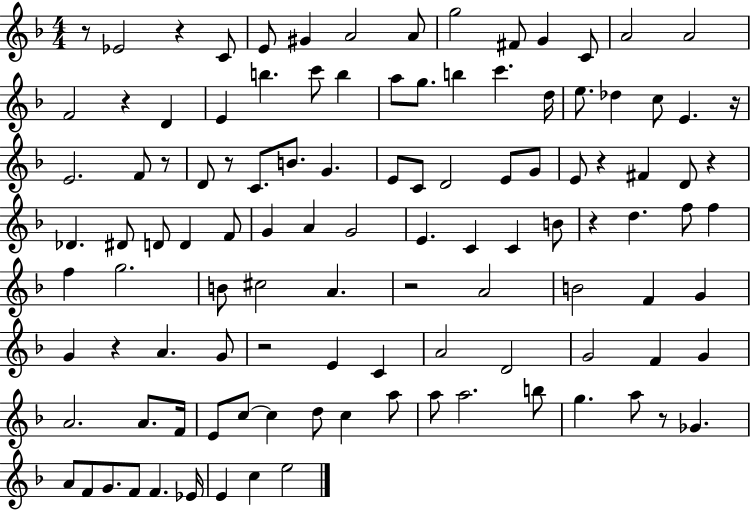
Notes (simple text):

R/e Eb4/h R/q C4/e E4/e G#4/q A4/h A4/e G5/h F#4/e G4/q C4/e A4/h A4/h F4/h R/q D4/q E4/q B5/q. C6/e B5/q A5/e G5/e. B5/q C6/q. D5/s E5/e. Db5/q C5/e E4/q. R/s E4/h. F4/e R/e D4/e R/e C4/e. B4/e. G4/q. E4/e C4/e D4/h E4/e G4/e E4/e R/q F#4/q D4/e R/q Db4/q. D#4/e D4/e D4/q F4/e G4/q A4/q G4/h E4/q. C4/q C4/q B4/e R/q D5/q. F5/e F5/q F5/q G5/h. B4/e C#5/h A4/q. R/h A4/h B4/h F4/q G4/q G4/q R/q A4/q. G4/e R/h E4/q C4/q A4/h D4/h G4/h F4/q G4/q A4/h. A4/e. F4/s E4/e C5/e C5/q D5/e C5/q A5/e A5/e A5/h. B5/e G5/q. A5/e R/e Gb4/q. A4/e F4/e G4/e. F4/e F4/q. Eb4/s E4/q C5/q E5/h